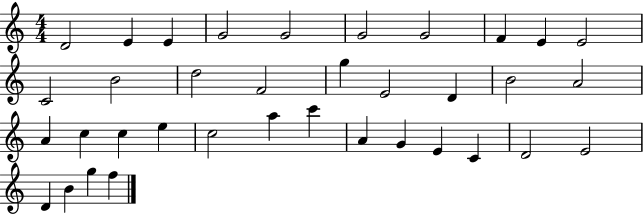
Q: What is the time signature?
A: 4/4